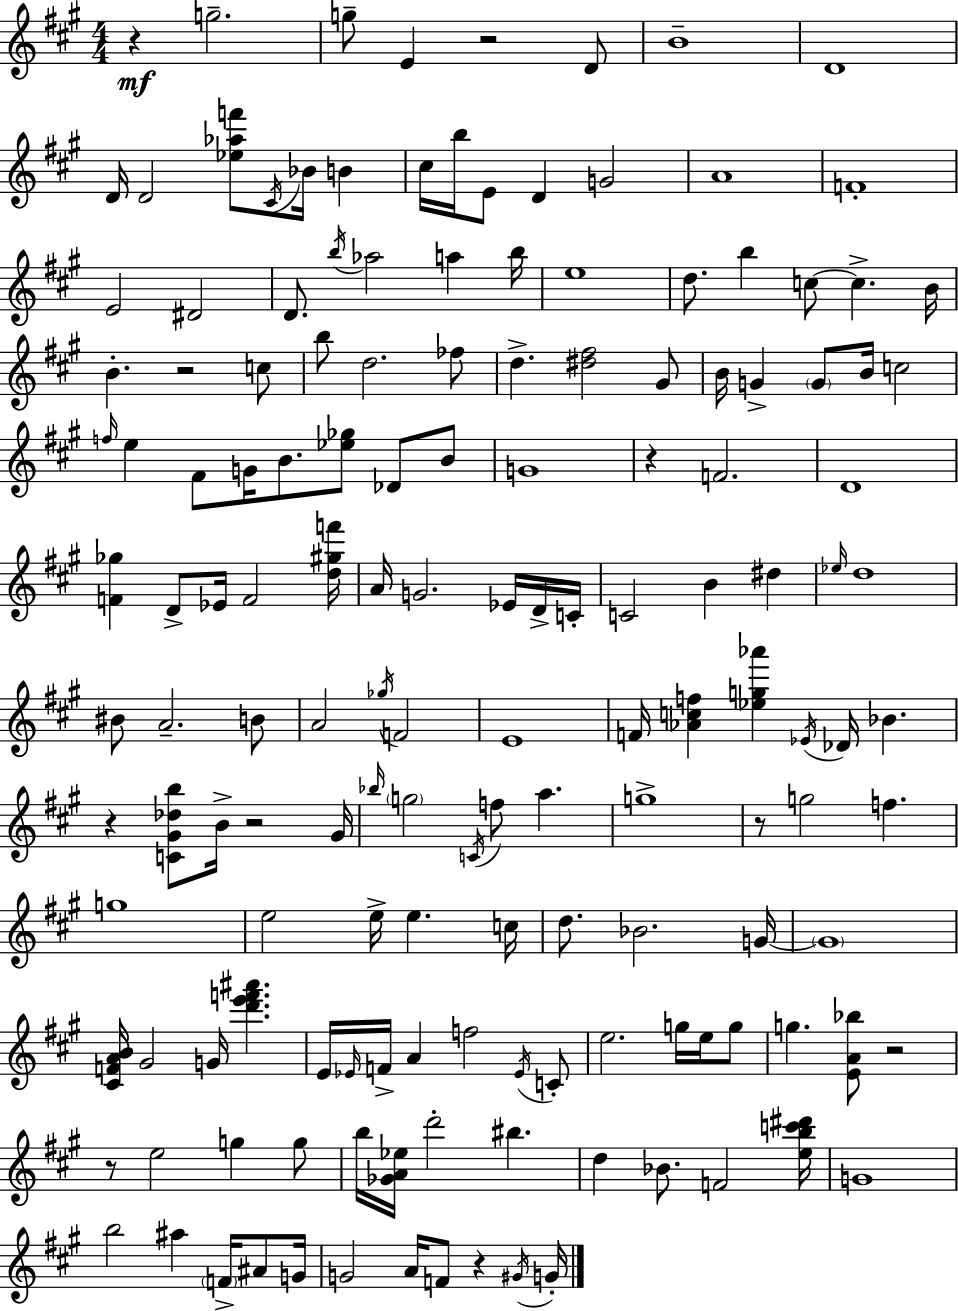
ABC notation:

X:1
T:
M:4/4
L:1/8
K:A
!mf!z2 !tenuto!=g6 | !tenuto!=g E2 z4 D | !tenuto!B8 | D8 |
D/2 D4 [_e_a=f'] {/C/2} _B/2 =B2 | c/2 b/2 E D2 =G4 | A8 | .=F8 |
E4 ^D4 | D3/2 {/b/2} _a4 =a2 b/2 | e8 | d3/2 b2 =c- !accent!=c3 B/2 |
.B3 z4 =c | b d6 _f | !accent!d3 [^df]4 G | B/2 !accent!=G2 =G B/2 =c4 |
{=f/2} e2 ^F =G/2 B3/2 [_e_g] _D B | =G8 | z2 =F6 | D8 |
[=F_g]2 !accent!D _E/2 =F4 [d^g=f']/2 | A/2 =G6 _E/2 !accent!D/2 .=C/2 | =C4 B2 ^d2 | {_e/2} d8 |
^B !tenuto!A6 =B | A4 {/_g/2} =F4 | E8 | =F/2 [_A=c=f]2 [_e=g_a']2 {/_E/2} _D/2 _B3 |
z2 [=CG_db] !accent!B/2 z4 G/2 | {_b/2} =g4 {/=C/2} =f a3 | !accent!=g8 | z =g4 =f3 |
=g8 | e4 !accent!e/2 e3 =c/2 | d3/2 _B6 =G/2- | =G8 |
[C=FAB]/2 G4 =G/2 [d'e'=f'^a']3 | E/2 {_E/2} !accent!=F/2 A2 =f4 {/_E/2} .=C | e6 =g/2 e/2 =g | =g3 [EA_b] z4 |
z e4 =g2 =g | b/2 [_GA_e]/2 .d'4 ^b3 | d2 _B3/2 =F4 [e=b=c'^d']/2 | =G8 |
b4 ^a2 !accent!=F/2 ^A =G/2 | =G4 A/2 =F z2 {/^G/2} .=G/2 |]